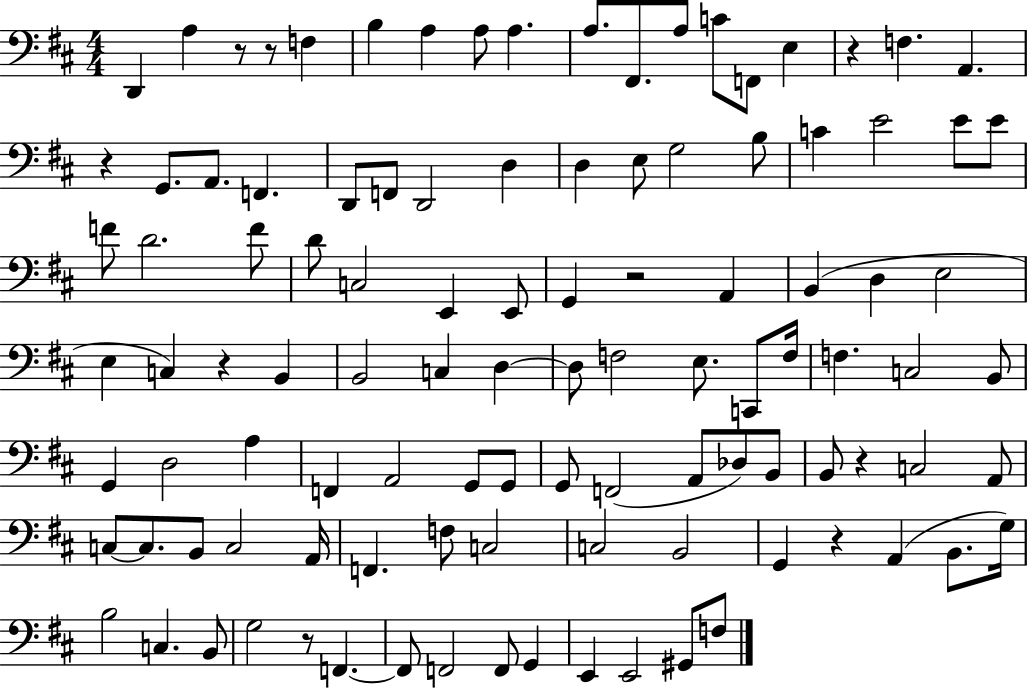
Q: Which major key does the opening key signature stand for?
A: D major